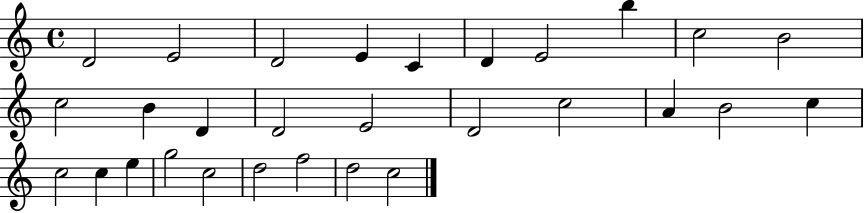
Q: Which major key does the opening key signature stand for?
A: C major